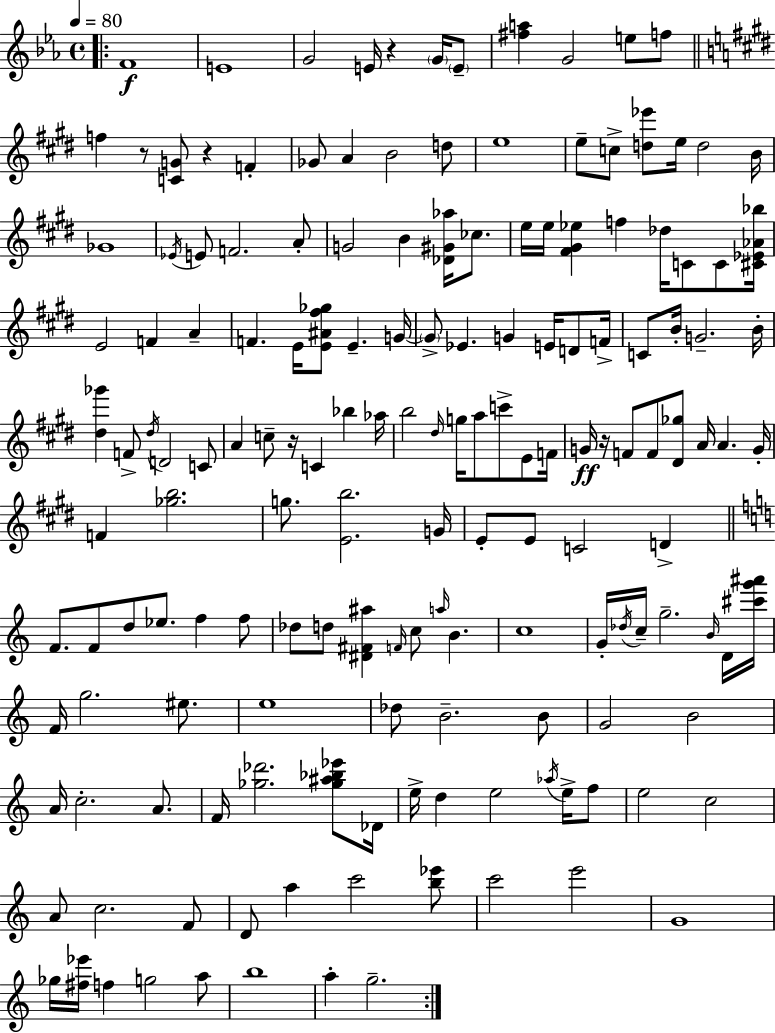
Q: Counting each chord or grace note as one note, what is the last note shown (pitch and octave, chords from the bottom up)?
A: G5